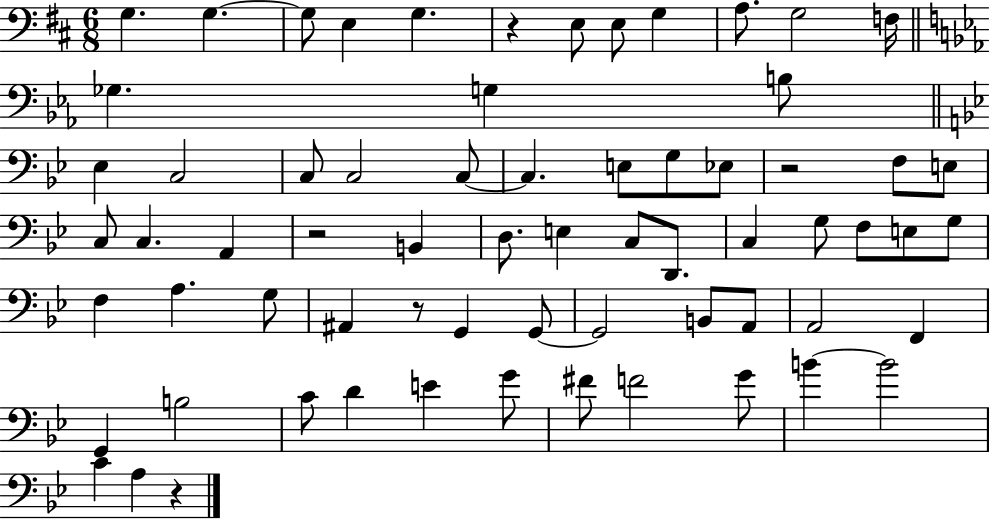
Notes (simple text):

G3/q. G3/q. G3/e E3/q G3/q. R/q E3/e E3/e G3/q A3/e. G3/h F3/s Gb3/q. G3/q B3/e Eb3/q C3/h C3/e C3/h C3/e C3/q. E3/e G3/e Eb3/e R/h F3/e E3/e C3/e C3/q. A2/q R/h B2/q D3/e. E3/q C3/e D2/e. C3/q G3/e F3/e E3/e G3/e F3/q A3/q. G3/e A#2/q R/e G2/q G2/e G2/h B2/e A2/e A2/h F2/q G2/q B3/h C4/e D4/q E4/q G4/e F#4/e F4/h G4/e B4/q B4/h C4/q A3/q R/q